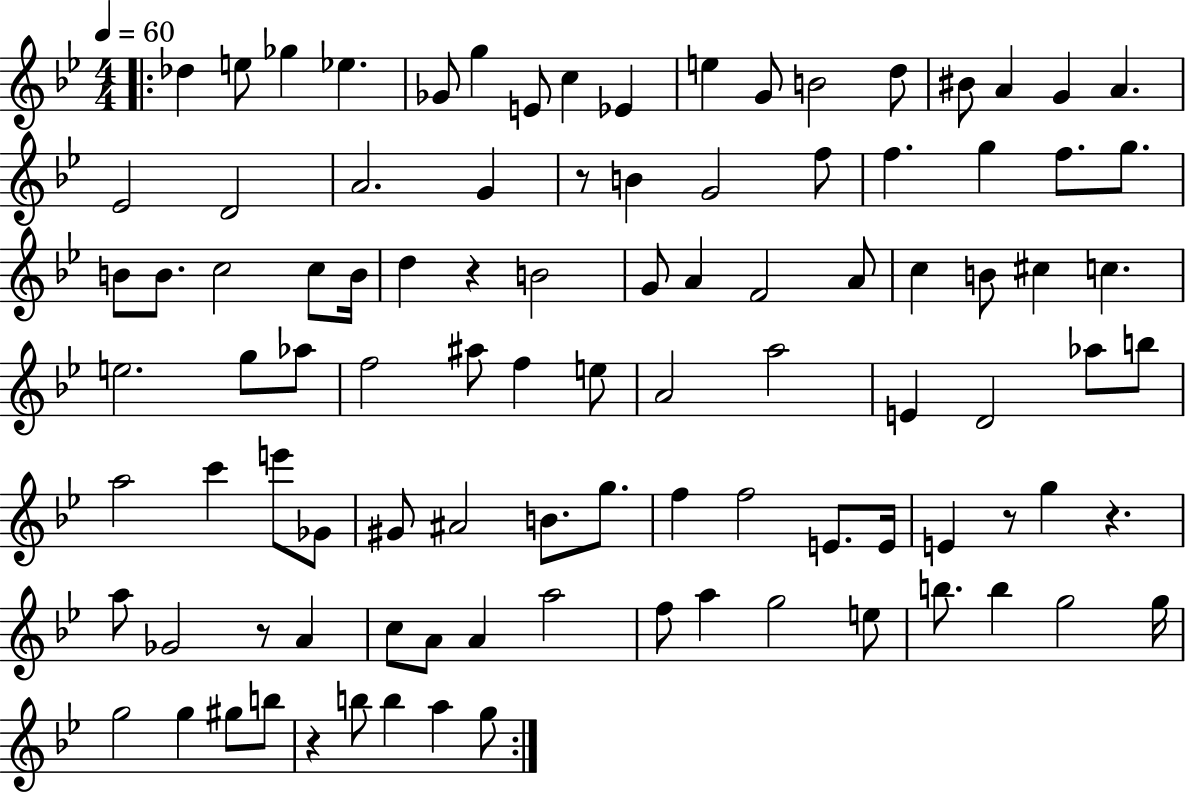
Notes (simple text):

Db5/q E5/e Gb5/q Eb5/q. Gb4/e G5/q E4/e C5/q Eb4/q E5/q G4/e B4/h D5/e B#4/e A4/q G4/q A4/q. Eb4/h D4/h A4/h. G4/q R/e B4/q G4/h F5/e F5/q. G5/q F5/e. G5/e. B4/e B4/e. C5/h C5/e B4/s D5/q R/q B4/h G4/e A4/q F4/h A4/e C5/q B4/e C#5/q C5/q. E5/h. G5/e Ab5/e F5/h A#5/e F5/q E5/e A4/h A5/h E4/q D4/h Ab5/e B5/e A5/h C6/q E6/e Gb4/e G#4/e A#4/h B4/e. G5/e. F5/q F5/h E4/e. E4/s E4/q R/e G5/q R/q. A5/e Gb4/h R/e A4/q C5/e A4/e A4/q A5/h F5/e A5/q G5/h E5/e B5/e. B5/q G5/h G5/s G5/h G5/q G#5/e B5/e R/q B5/e B5/q A5/q G5/e